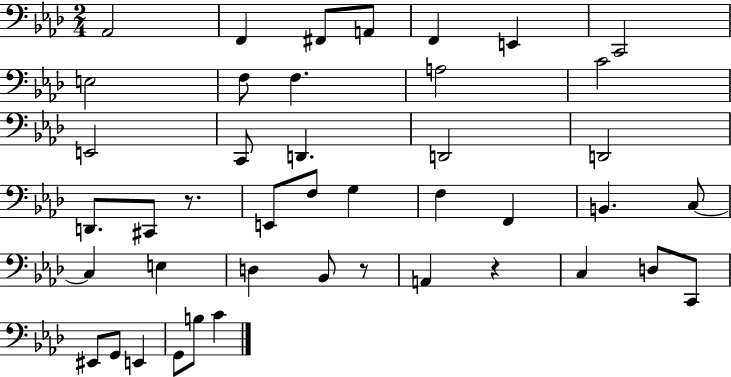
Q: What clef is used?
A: bass